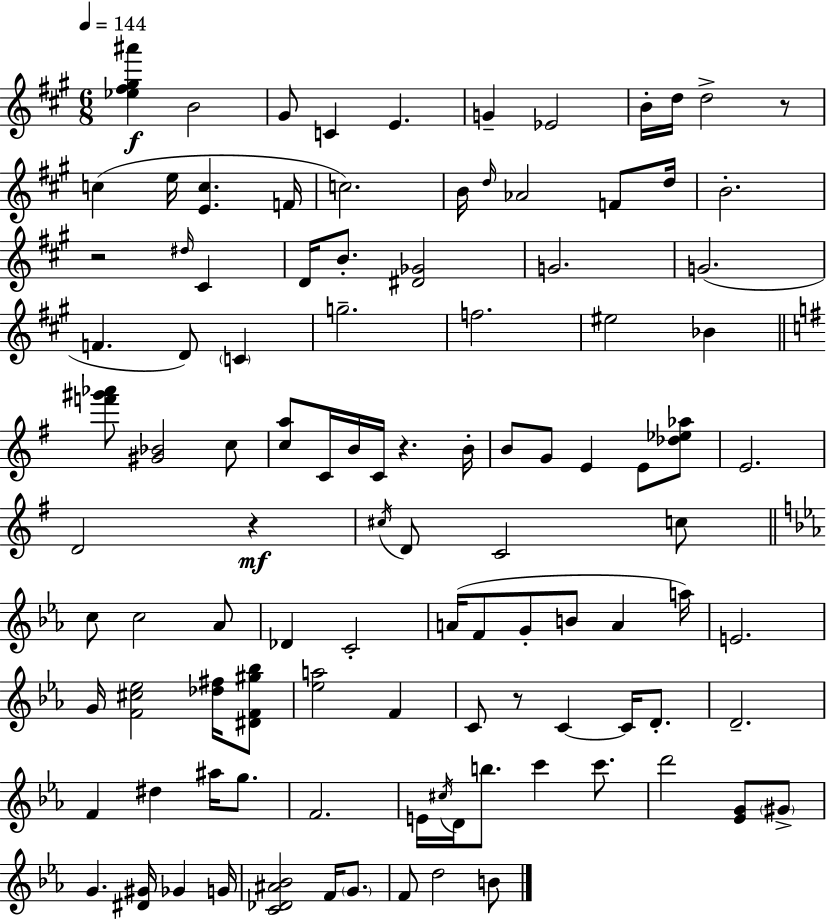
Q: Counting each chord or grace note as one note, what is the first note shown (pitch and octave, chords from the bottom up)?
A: [Eb5,F#5,G#5,A#6]